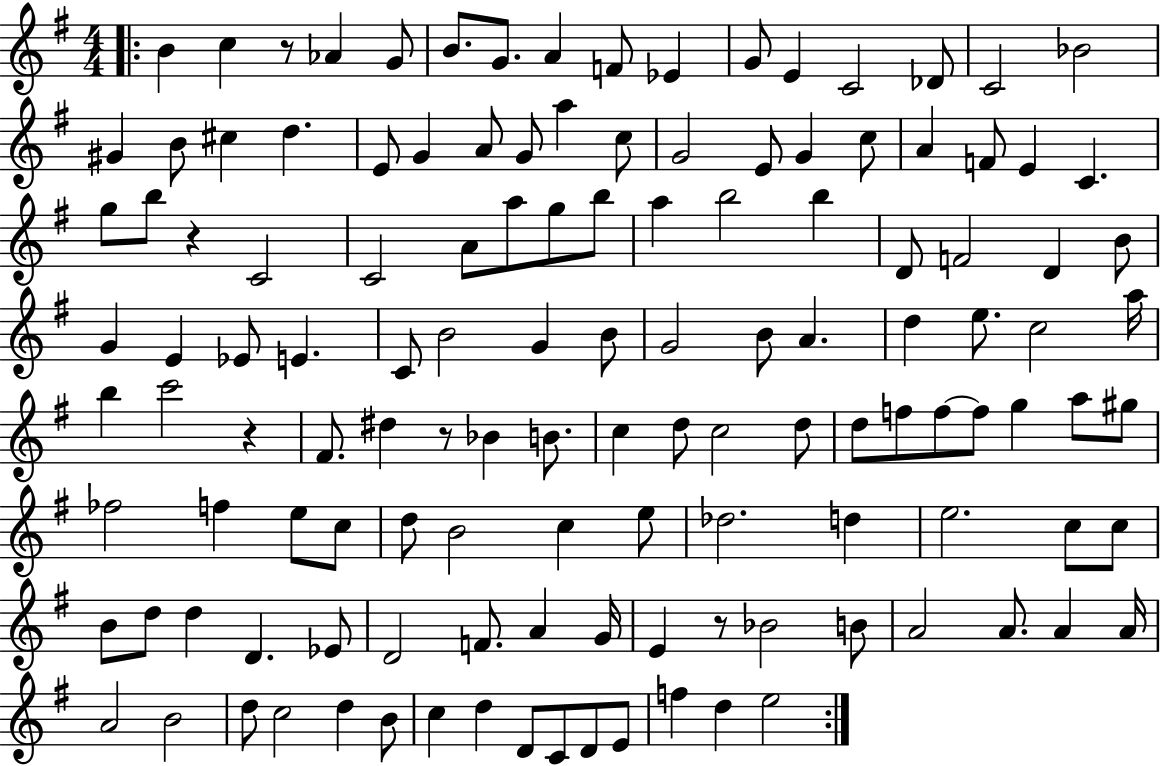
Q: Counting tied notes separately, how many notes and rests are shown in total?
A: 129